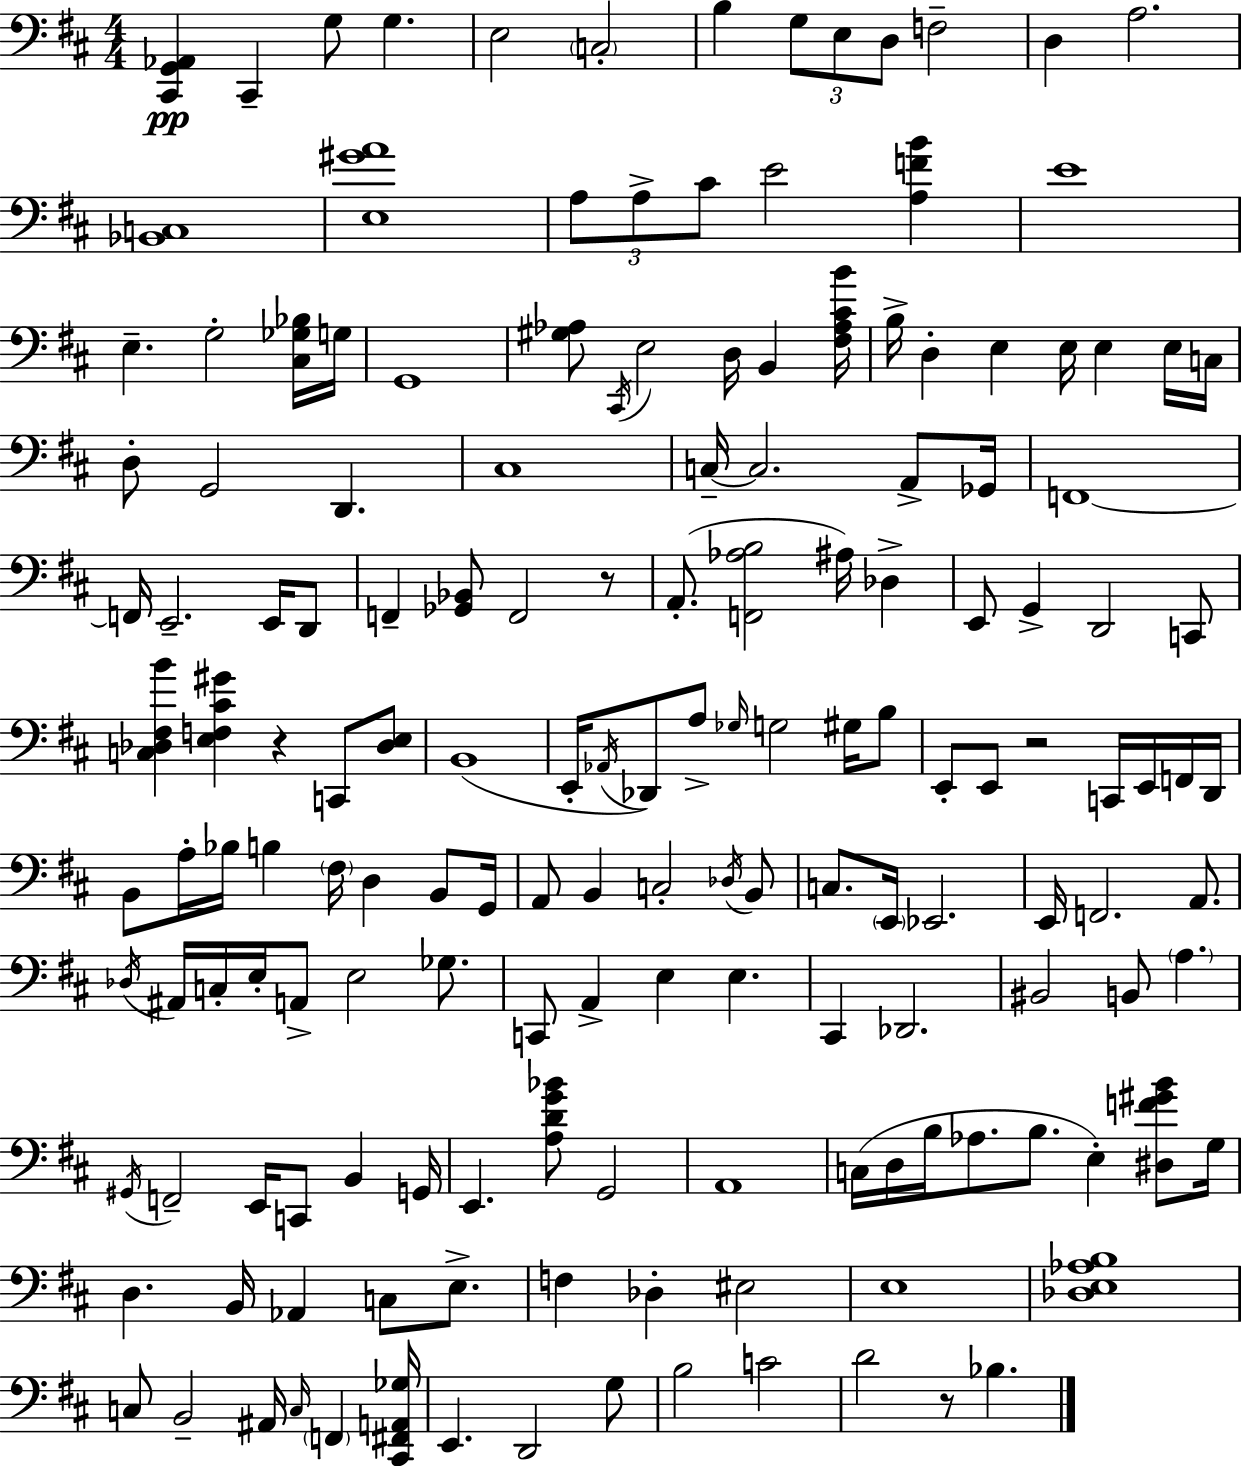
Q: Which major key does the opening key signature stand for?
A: D major